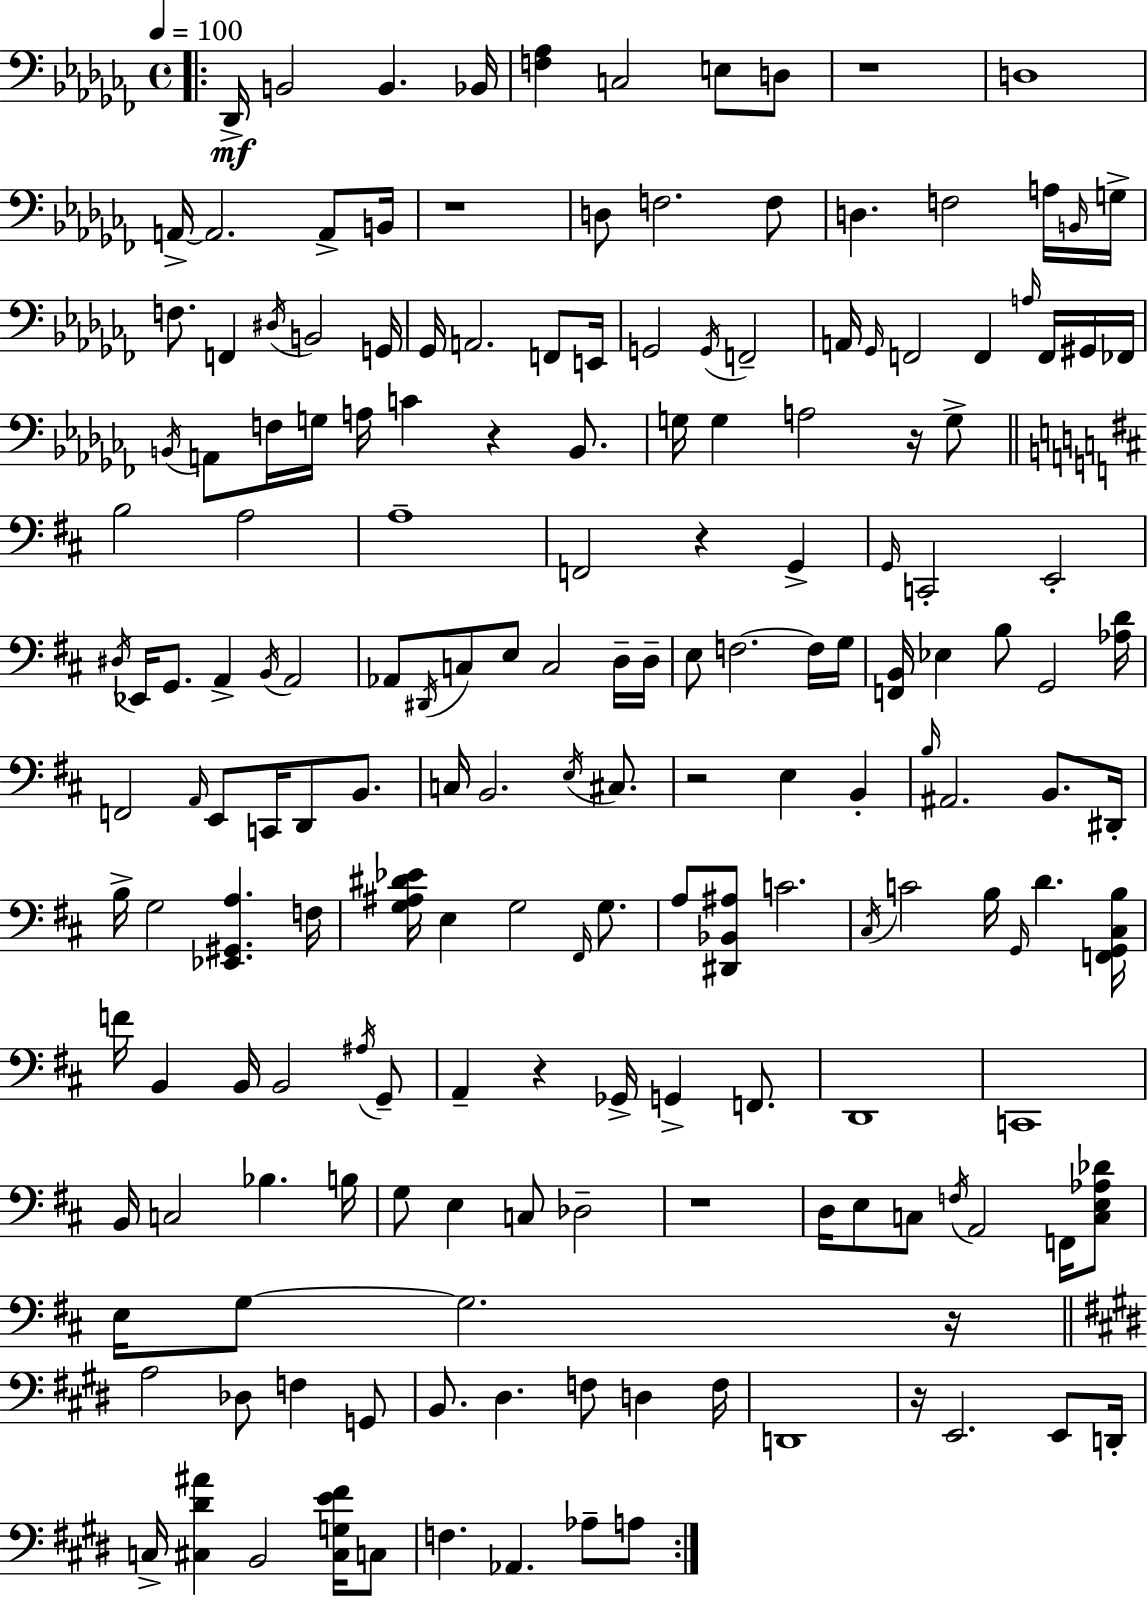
Db2/s B2/h B2/q. Bb2/s [F3,Ab3]/q C3/h E3/e D3/e R/w D3/w A2/s A2/h. A2/e B2/s R/w D3/e F3/h. F3/e D3/q. F3/h A3/s {B2/s} G3/s F3/e. F2/q {D#3/s} B2/h G2/s Gb2/s A2/h. F2/e E2/s G2/h {G2/s} F2/h A2/s {Gb2/s} F2/h F2/q {A3/s} F2/s G#2/s Fb2/s {B2/s} A2/e F3/s G3/s A3/s C4/q R/q B2/e. G3/s G3/q A3/h R/s G3/e B3/h A3/h A3/w F2/h R/q G2/q {G2/s} C2/h E2/h {D#3/s} Eb2/s G2/e. A2/q {B2/s} A2/h Ab2/e {D#2/s} C3/e E3/e C3/h D3/s D3/s E3/e F3/h. F3/s G3/s [F2,B2]/s Eb3/q B3/e G2/h [Ab3,D4]/s F2/h {A2/s} E2/e C2/s D2/e B2/e. C3/s B2/h. {E3/s} C#3/e. R/h E3/q B2/q {B3/s} A#2/h. B2/e. D#2/s B3/s G3/h [Eb2,G#2,A3]/q. F3/s [G3,A#3,D#4,Eb4]/s E3/q G3/h {F#2/s} G3/e. A3/e [D#2,Bb2,A#3]/e C4/h. {C#3/s} C4/h B3/s {G2/s} D4/q. [F2,G2,C#3,B3]/s F4/s B2/q B2/s B2/h {A#3/s} G2/e A2/q R/q Gb2/s G2/q F2/e. D2/w C2/w B2/s C3/h Bb3/q. B3/s G3/e E3/q C3/e Db3/h R/w D3/s E3/e C3/e {F3/s} A2/h F2/s [C3,E3,Ab3,Db4]/e E3/s G3/e G3/h. R/s A3/h Db3/e F3/q G2/e B2/e. D#3/q. F3/e D3/q F3/s D2/w R/s E2/h. E2/e D2/s C3/s [C#3,D#4,A#4]/q B2/h [C#3,G3,E4,F#4]/s C3/e F3/q. Ab2/q. Ab3/e A3/e